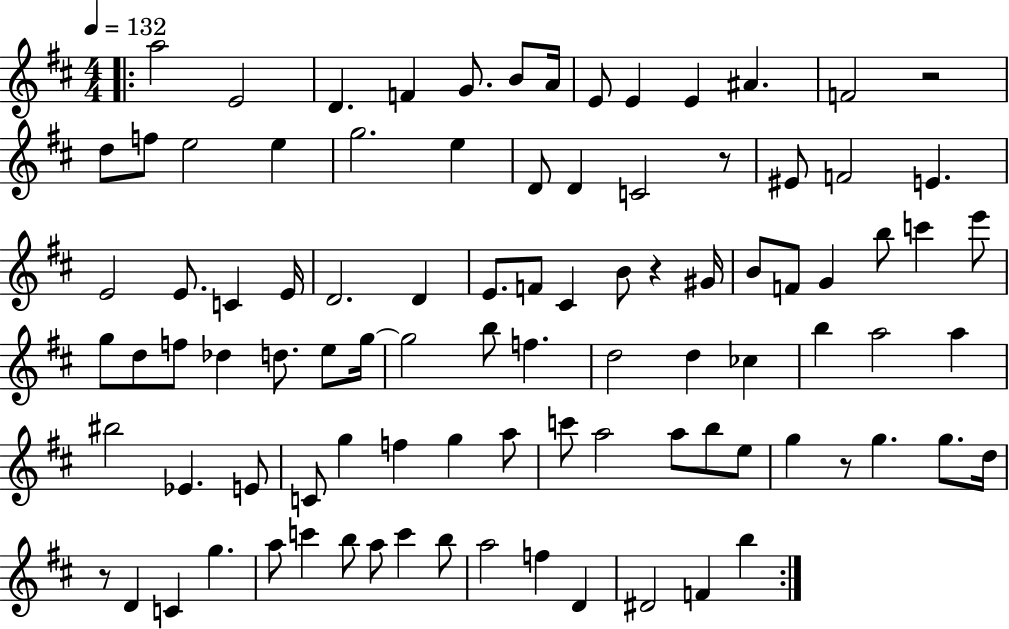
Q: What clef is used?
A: treble